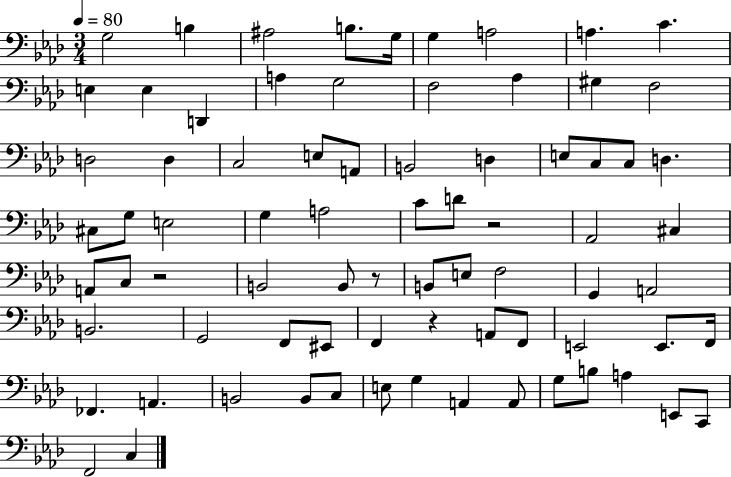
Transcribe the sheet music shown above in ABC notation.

X:1
T:
M:3/4
L:1/8
Q:1/4=80
K:Ab clef=bass
G,4 =B,2 | ^A,4 =B,3/2 G,/2 | G,2 =A,4 | =A,3 C3 |
=E,2 =E,2 =D,,2 | =A,2 G,4 | F,4 A,2 | ^G,2 F,4 |
=D,4 =D,2 | C,4 =E, =A,, | =B,,4 =D,2 | =E, C, C, =D,3 |
^C, G, =E,4 | G,2 =A,4 | C =D z4 | A,,4 ^C,2 |
=A,, C, z4 | =B,,4 =B,, z | =B,, =E, F,4 | G,,2 =A,,4 |
=B,,6 | G,,4 F,, ^E,, | F,,2 z2 =A,, F,, | =E,,4 =E,,3/2 F,,/2 |
_F,,3 =A,,3 | =B,,4 =B,, C, | =E, G,2 =A,,2 =A,, | G, =B, =A,2 =E,, C,, |
F,,4 C,2 |]